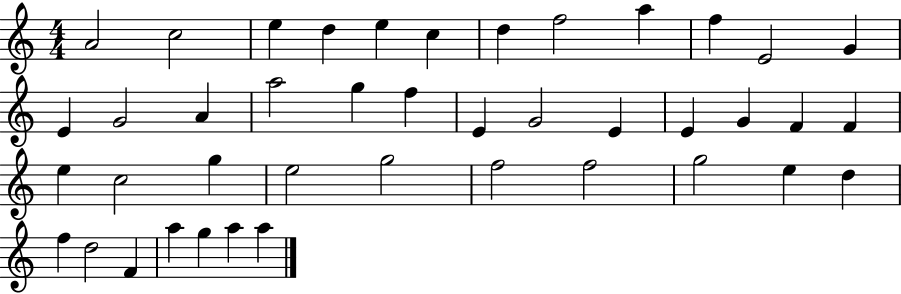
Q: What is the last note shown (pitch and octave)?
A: A5